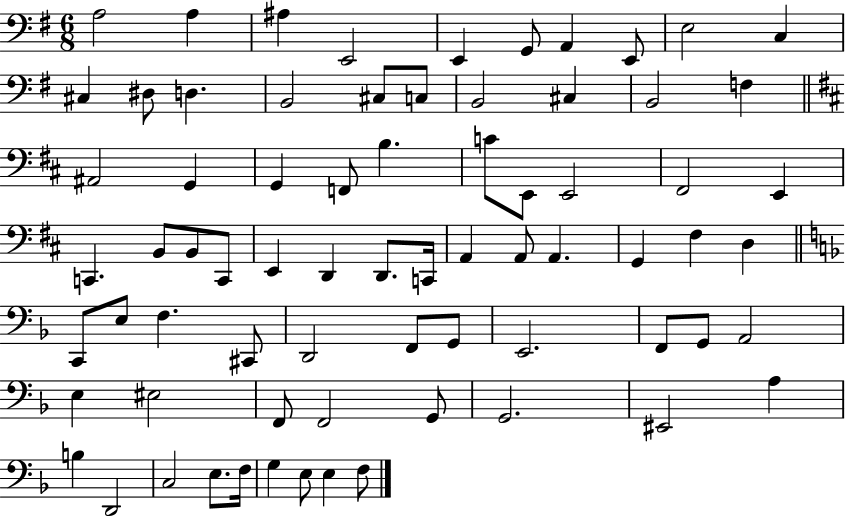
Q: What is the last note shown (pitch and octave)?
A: F3